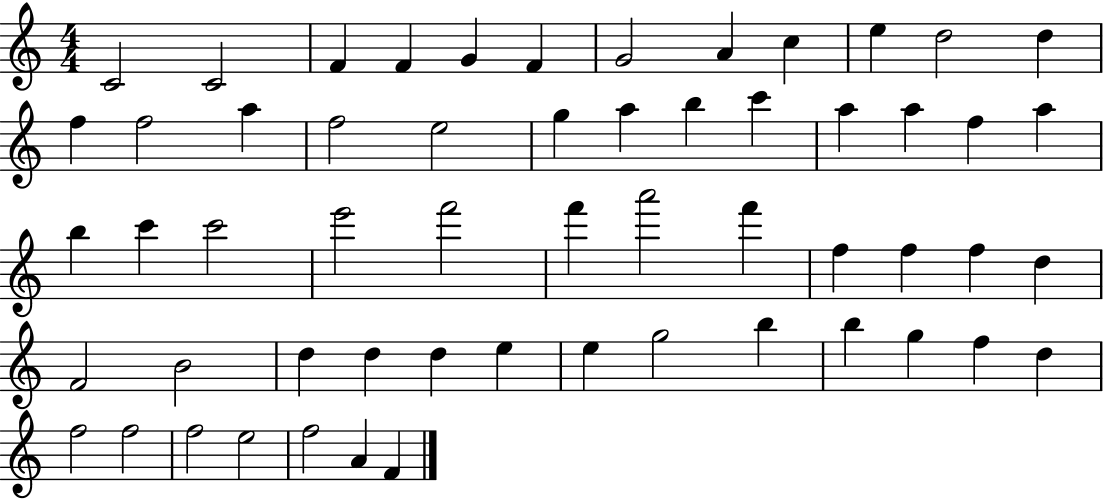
{
  \clef treble
  \numericTimeSignature
  \time 4/4
  \key c \major
  c'2 c'2 | f'4 f'4 g'4 f'4 | g'2 a'4 c''4 | e''4 d''2 d''4 | \break f''4 f''2 a''4 | f''2 e''2 | g''4 a''4 b''4 c'''4 | a''4 a''4 f''4 a''4 | \break b''4 c'''4 c'''2 | e'''2 f'''2 | f'''4 a'''2 f'''4 | f''4 f''4 f''4 d''4 | \break f'2 b'2 | d''4 d''4 d''4 e''4 | e''4 g''2 b''4 | b''4 g''4 f''4 d''4 | \break f''2 f''2 | f''2 e''2 | f''2 a'4 f'4 | \bar "|."
}